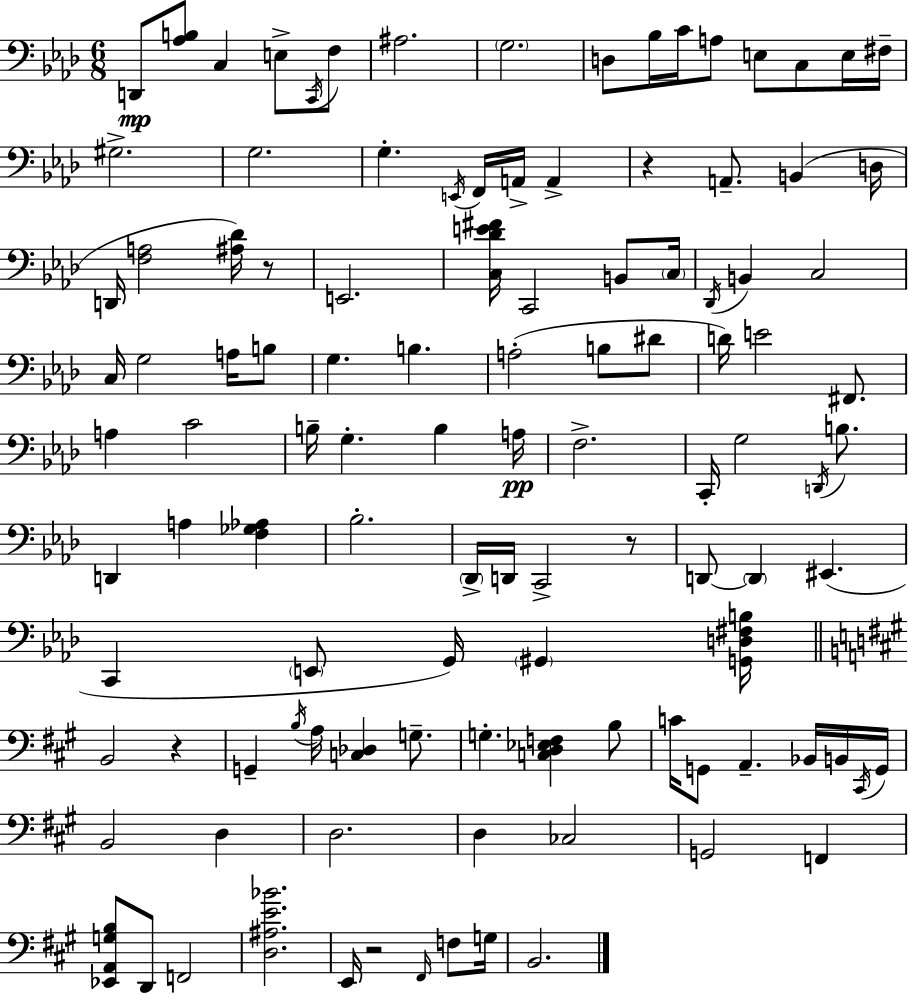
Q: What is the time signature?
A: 6/8